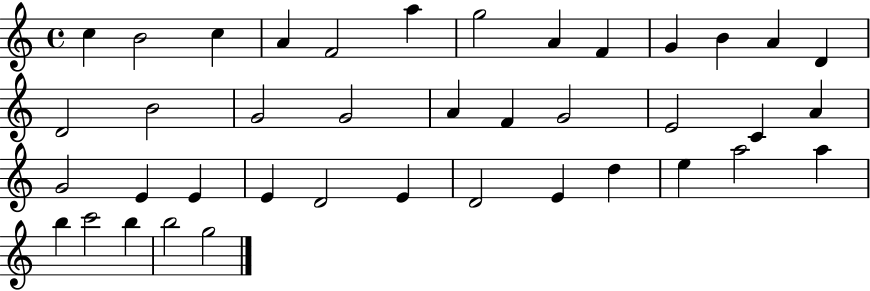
C5/q B4/h C5/q A4/q F4/h A5/q G5/h A4/q F4/q G4/q B4/q A4/q D4/q D4/h B4/h G4/h G4/h A4/q F4/q G4/h E4/h C4/q A4/q G4/h E4/q E4/q E4/q D4/h E4/q D4/h E4/q D5/q E5/q A5/h A5/q B5/q C6/h B5/q B5/h G5/h